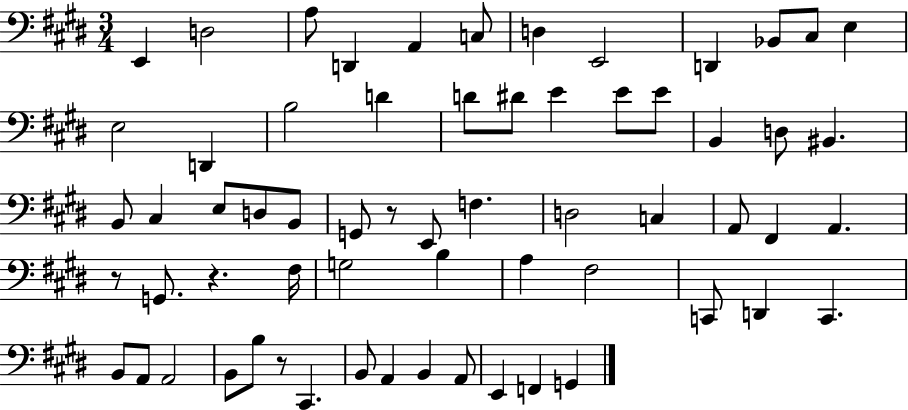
E2/q D3/h A3/e D2/q A2/q C3/e D3/q E2/h D2/q Bb2/e C#3/e E3/q E3/h D2/q B3/h D4/q D4/e D#4/e E4/q E4/e E4/e B2/q D3/e B#2/q. B2/e C#3/q E3/e D3/e B2/e G2/e R/e E2/e F3/q. D3/h C3/q A2/e F#2/q A2/q. R/e G2/e. R/q. F#3/s G3/h B3/q A3/q F#3/h C2/e D2/q C2/q. B2/e A2/e A2/h B2/e B3/e R/e C#2/q. B2/e A2/q B2/q A2/e E2/q F2/q G2/q